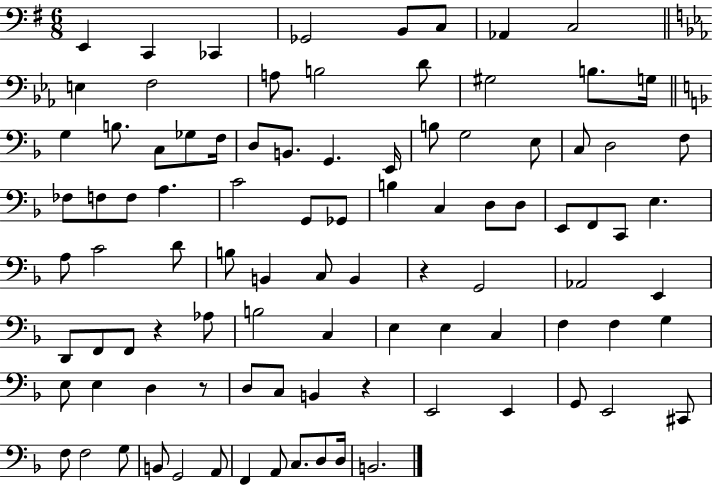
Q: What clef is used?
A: bass